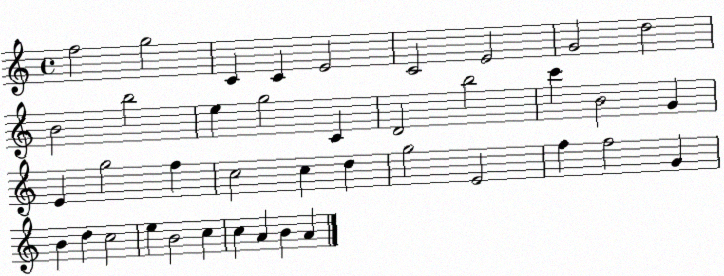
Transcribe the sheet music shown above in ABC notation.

X:1
T:
M:C
L:1/8
K:C
f4 g4 | C2 C2 E4 | C4 E4 | G4 d4 |
B4 b4 | e2 g4 C2 | D4 b4 | c'2 B4 G2 |
E2 g4 f2 | c4 c2 d2 | g4 E4 | f2 f4 G2 |
B2 d2 c4 | e2 B4 c2 | c2 A2 B2 A2 |]